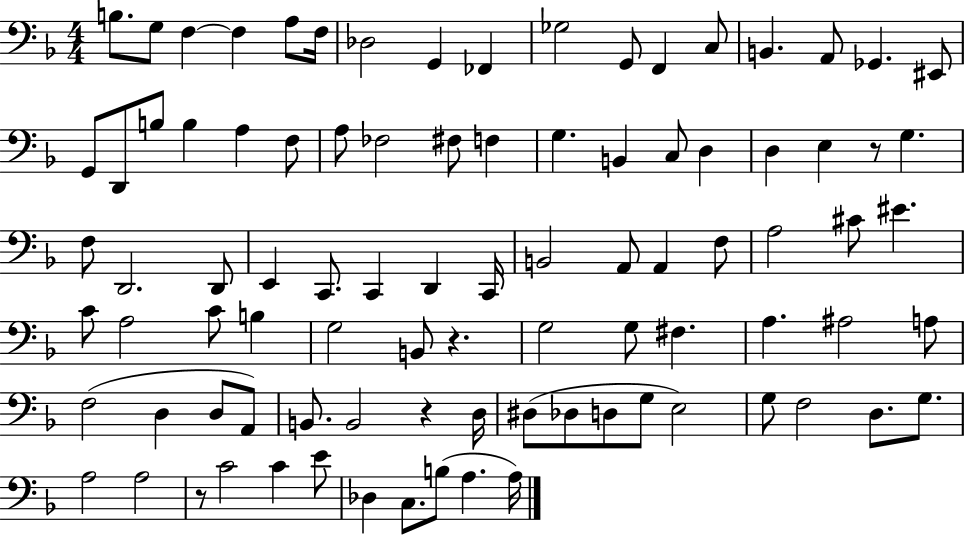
B3/e. G3/e F3/q F3/q A3/e F3/s Db3/h G2/q Fb2/q Gb3/h G2/e F2/q C3/e B2/q. A2/e Gb2/q. E#2/e G2/e D2/e B3/e B3/q A3/q F3/e A3/e Fb3/h F#3/e F3/q G3/q. B2/q C3/e D3/q D3/q E3/q R/e G3/q. F3/e D2/h. D2/e E2/q C2/e. C2/q D2/q C2/s B2/h A2/e A2/q F3/e A3/h C#4/e E#4/q. C4/e A3/h C4/e B3/q G3/h B2/e R/q. G3/h G3/e F#3/q. A3/q. A#3/h A3/e F3/h D3/q D3/e A2/e B2/e. B2/h R/q D3/s D#3/e Db3/e D3/e G3/e E3/h G3/e F3/h D3/e. G3/e. A3/h A3/h R/e C4/h C4/q E4/e Db3/q C3/e. B3/e A3/q. A3/s